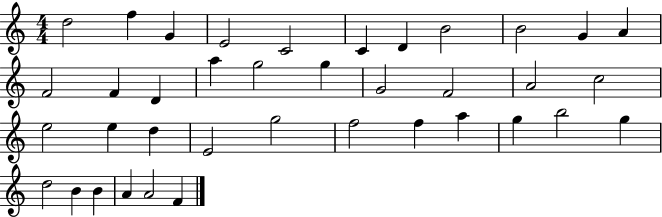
{
  \clef treble
  \numericTimeSignature
  \time 4/4
  \key c \major
  d''2 f''4 g'4 | e'2 c'2 | c'4 d'4 b'2 | b'2 g'4 a'4 | \break f'2 f'4 d'4 | a''4 g''2 g''4 | g'2 f'2 | a'2 c''2 | \break e''2 e''4 d''4 | e'2 g''2 | f''2 f''4 a''4 | g''4 b''2 g''4 | \break d''2 b'4 b'4 | a'4 a'2 f'4 | \bar "|."
}